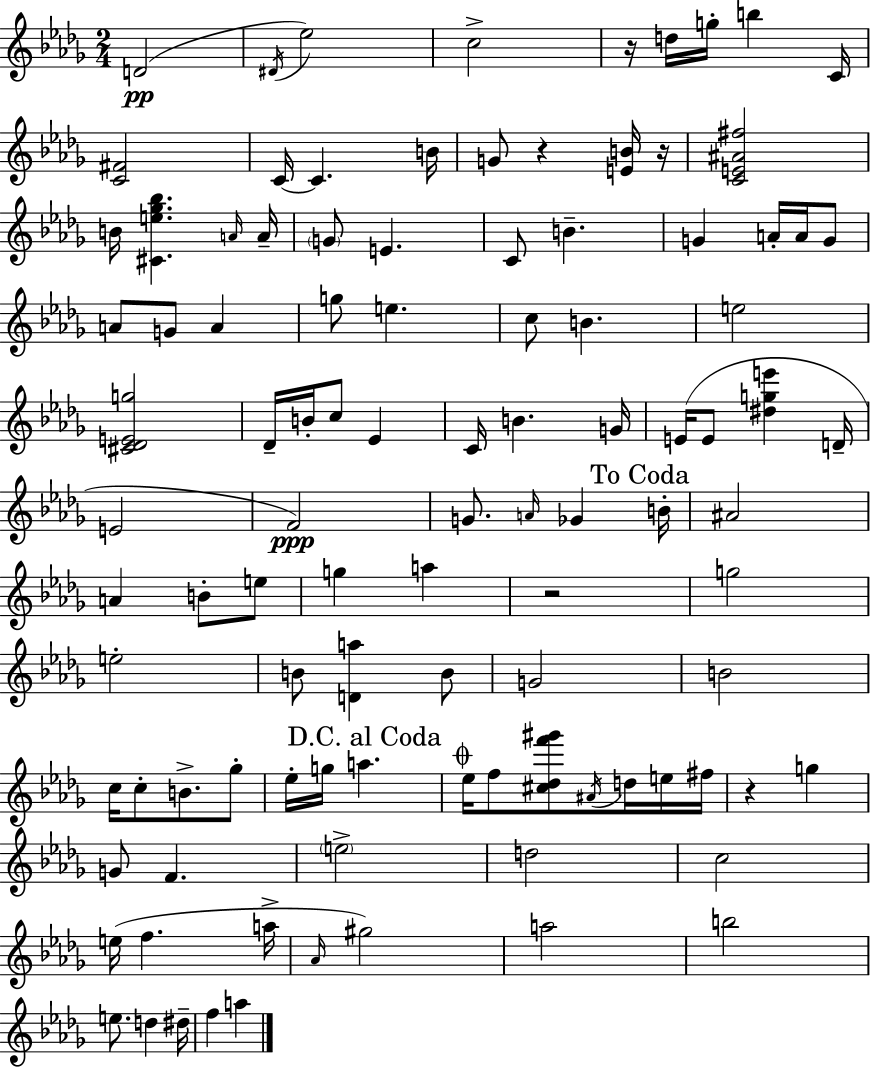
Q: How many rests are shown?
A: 5